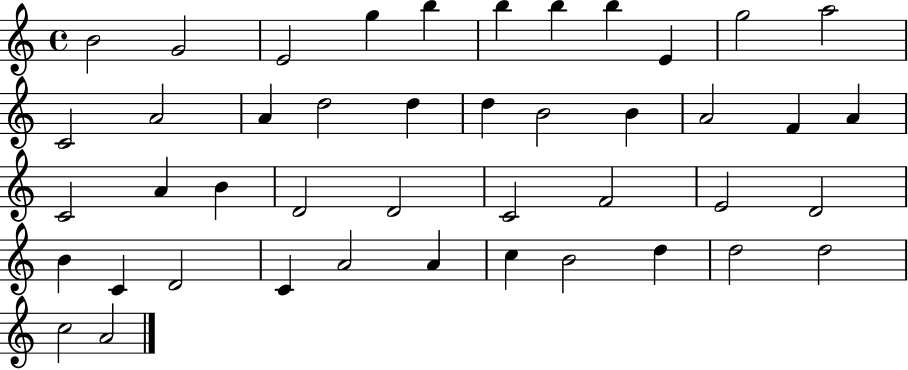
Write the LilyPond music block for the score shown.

{
  \clef treble
  \time 4/4
  \defaultTimeSignature
  \key c \major
  b'2 g'2 | e'2 g''4 b''4 | b''4 b''4 b''4 e'4 | g''2 a''2 | \break c'2 a'2 | a'4 d''2 d''4 | d''4 b'2 b'4 | a'2 f'4 a'4 | \break c'2 a'4 b'4 | d'2 d'2 | c'2 f'2 | e'2 d'2 | \break b'4 c'4 d'2 | c'4 a'2 a'4 | c''4 b'2 d''4 | d''2 d''2 | \break c''2 a'2 | \bar "|."
}